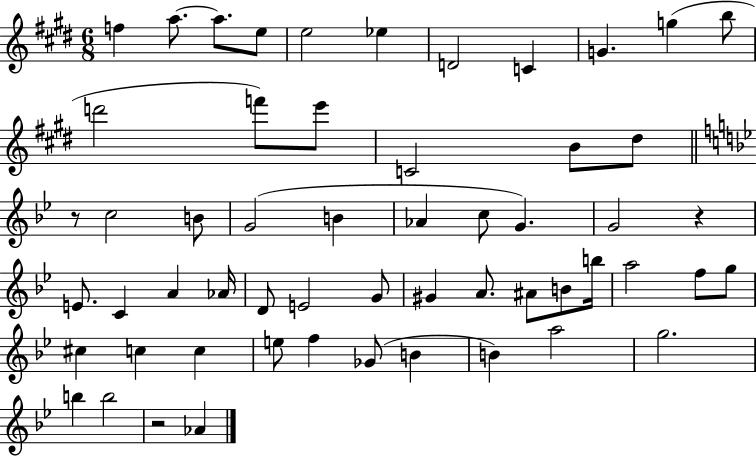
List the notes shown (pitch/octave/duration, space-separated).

F5/q A5/e. A5/e. E5/e E5/h Eb5/q D4/h C4/q G4/q. G5/q B5/e D6/h F6/e E6/e C4/h B4/e D#5/e R/e C5/h B4/e G4/h B4/q Ab4/q C5/e G4/q. G4/h R/q E4/e. C4/q A4/q Ab4/s D4/e E4/h G4/e G#4/q A4/e. A#4/e B4/e B5/s A5/h F5/e G5/e C#5/q C5/q C5/q E5/e F5/q Gb4/e B4/q B4/q A5/h G5/h. B5/q B5/h R/h Ab4/q